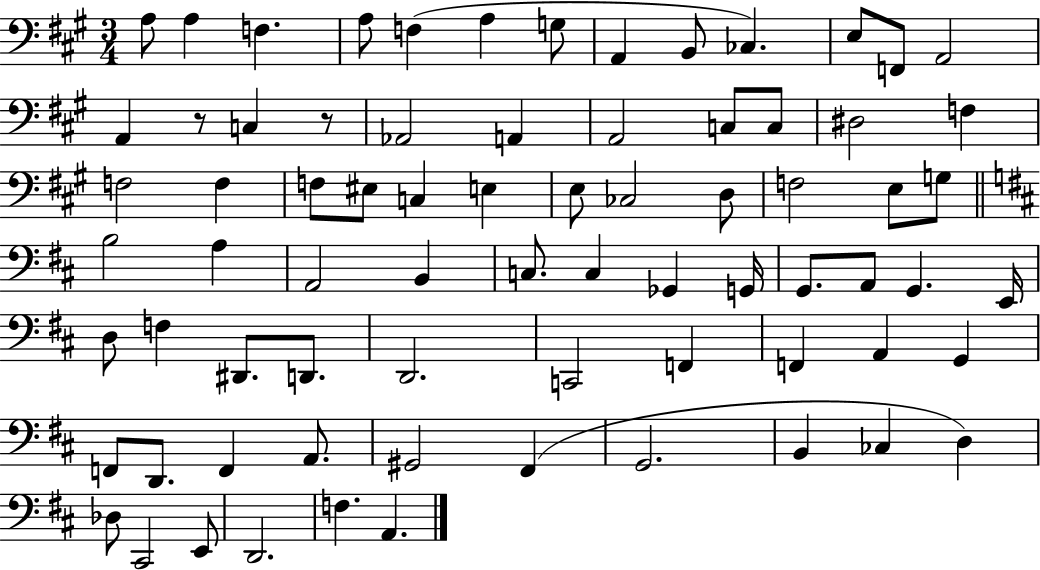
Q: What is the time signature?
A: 3/4